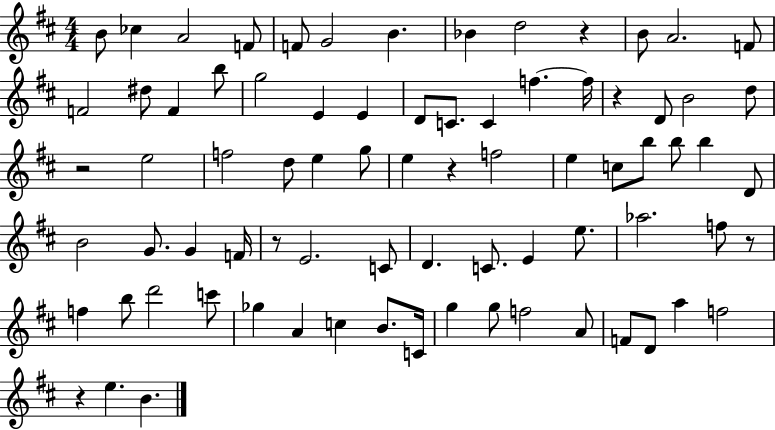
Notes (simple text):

B4/e Cb5/q A4/h F4/e F4/e G4/h B4/q. Bb4/q D5/h R/q B4/e A4/h. F4/e F4/h D#5/e F4/q B5/e G5/h E4/q E4/q D4/e C4/e. C4/q F5/q. F5/s R/q D4/e B4/h D5/e R/h E5/h F5/h D5/e E5/q G5/e E5/q R/q F5/h E5/q C5/e B5/e B5/e B5/q D4/e B4/h G4/e. G4/q F4/s R/e E4/h. C4/e D4/q. C4/e. E4/q E5/e. Ab5/h. F5/e R/e F5/q B5/e D6/h C6/e Gb5/q A4/q C5/q B4/e. C4/s G5/q G5/e F5/h A4/e F4/e D4/e A5/q F5/h R/q E5/q. B4/q.